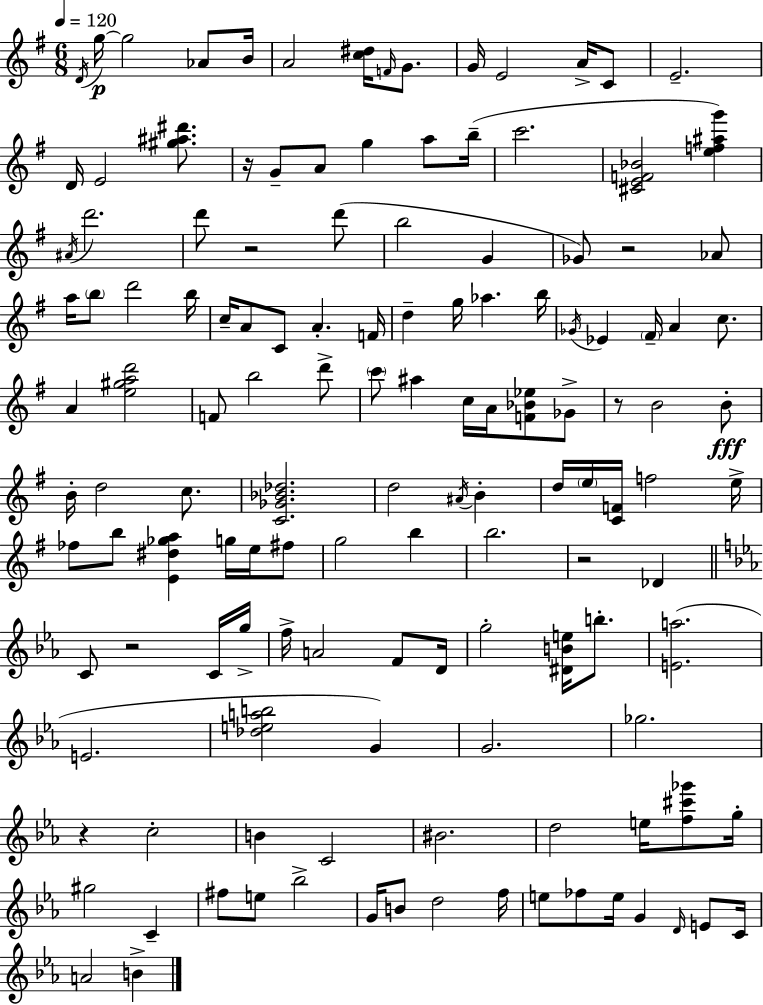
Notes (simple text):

{D4/s} G5/s G5/h Ab4/e B4/s A4/h [C5,D#5]/s {F4/s} G4/e. G4/s E4/h A4/s C4/e E4/h. D4/s E4/h [G#5,A#5,D#6]/e. R/s G4/e A4/e G5/q A5/e B5/s C6/h. [C#4,E4,F4,Bb4]/h [E5,F5,A#5,G6]/q {A#4/s} D6/h. D6/e R/h D6/e B5/h G4/q Gb4/e R/h Ab4/e A5/s B5/e D6/h B5/s C5/s A4/e C4/e A4/q. F4/s D5/q G5/s Ab5/q. B5/s {Gb4/s} Eb4/q F#4/s A4/q C5/e. A4/q [E5,G#5,A5,D6]/h F4/e B5/h D6/e C6/e A#5/q C5/s A4/s [F4,Bb4,Eb5]/e Gb4/e R/e B4/h B4/e B4/s D5/h C5/e. [C4,Gb4,Bb4,Db5]/h. D5/h {A#4/s} B4/q D5/s E5/s [C4,F4]/s F5/h E5/s Fb5/e B5/e [E4,D#5,Gb5,A5]/q G5/s E5/s F#5/e G5/h B5/q B5/h. R/h Db4/q C4/e R/h C4/s G5/s F5/s A4/h F4/e D4/s G5/h [D#4,B4,E5]/s B5/e. [E4,A5]/h. E4/h. [Db5,E5,A5,B5]/h G4/q G4/h. Gb5/h. R/q C5/h B4/q C4/h B#4/h. D5/h E5/s [F5,C#6,Gb6]/e G5/s G#5/h C4/q F#5/e E5/e Bb5/h G4/s B4/e D5/h F5/s E5/e Fb5/e E5/s G4/q {D4/s} E4/e C4/s A4/h B4/q